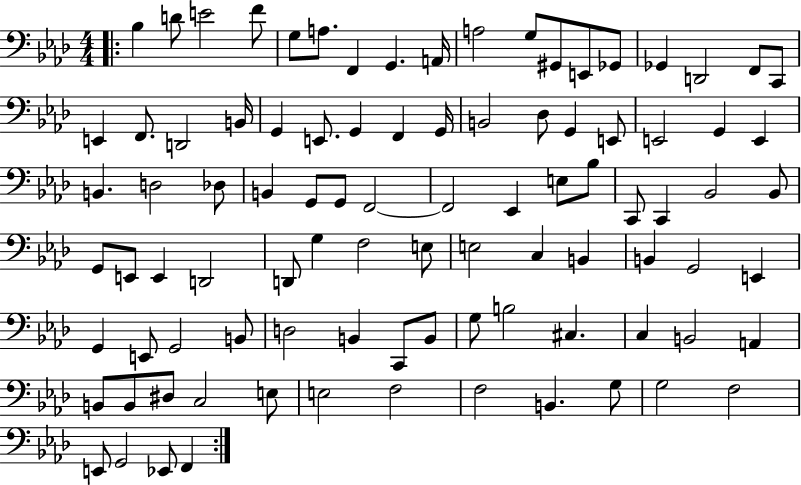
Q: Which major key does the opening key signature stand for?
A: Ab major